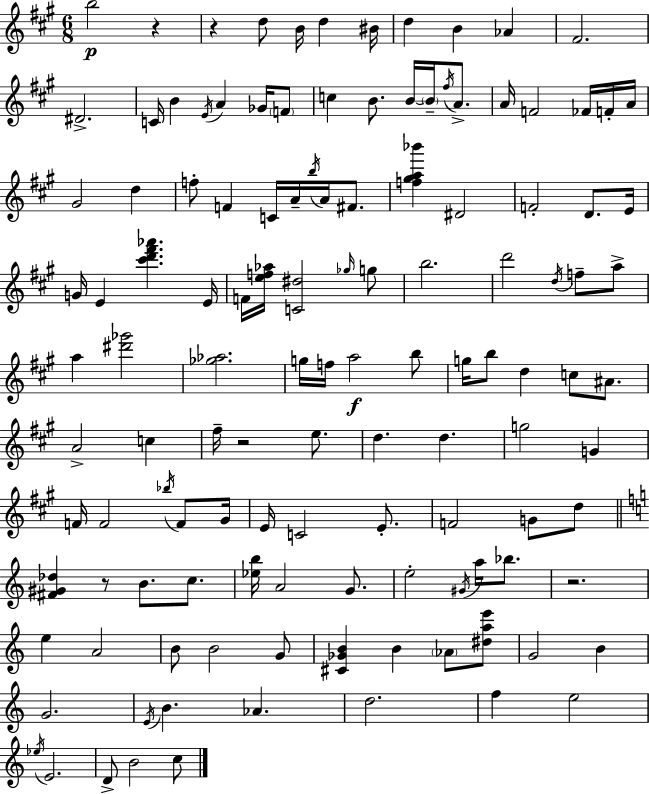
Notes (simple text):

B5/h R/q R/q D5/e B4/s D5/q B#4/s D5/q B4/q Ab4/q F#4/h. D#4/h. C4/s B4/q {E4/s} A4/q Gb4/s F4/e C5/q B4/e. B4/s B4/s {F#5/s} A4/e. A4/s F4/h Fb4/s F4/s A4/s G#4/h D5/q F5/e F4/q C4/s A4/s {B5/s} A4/s F#4/e. [F5,G#5,A5,Bb6]/q D#4/h F4/h D4/e. E4/s G4/s E4/q [C#6,D6,F#6,Ab6]/q. E4/s F4/s [E5,F5,Ab5]/s [C4,D#5]/h {Gb5/s} G5/e B5/h. D6/h {D5/s} F5/e A5/e A5/q [D#6,Gb6]/h [Gb5,Ab5]/h. G5/s F5/s A5/h B5/e G5/s B5/e D5/q C5/e A#4/e. A4/h C5/q F#5/s R/h E5/e. D5/q. D5/q. G5/h G4/q F4/s F4/h {Bb5/s} F4/e G#4/s E4/s C4/h E4/e. F4/h G4/e D5/e [F#4,G#4,Db5]/q R/e B4/e. C5/e. [Eb5,B5]/s A4/h G4/e. E5/h {G#4/s} A5/s Bb5/e. R/h. E5/q A4/h B4/e B4/h G4/e [C#4,Gb4,B4]/q B4/q Ab4/e [D#5,A5,E6]/e G4/h B4/q G4/h. {E4/s} B4/q. Ab4/q. D5/h. F5/q E5/h {Eb5/s} E4/h. D4/e B4/h C5/e